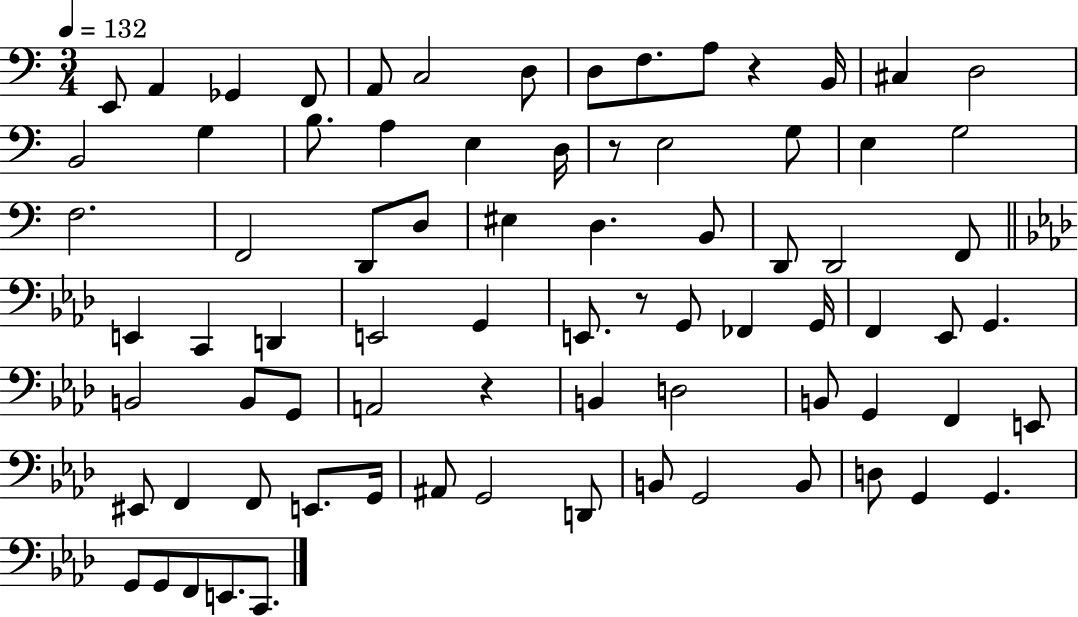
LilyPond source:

{
  \clef bass
  \numericTimeSignature
  \time 3/4
  \key c \major
  \tempo 4 = 132
  e,8 a,4 ges,4 f,8 | a,8 c2 d8 | d8 f8. a8 r4 b,16 | cis4 d2 | \break b,2 g4 | b8. a4 e4 d16 | r8 e2 g8 | e4 g2 | \break f2. | f,2 d,8 d8 | eis4 d4. b,8 | d,8 d,2 f,8 | \break \bar "||" \break \key aes \major e,4 c,4 d,4 | e,2 g,4 | e,8. r8 g,8 fes,4 g,16 | f,4 ees,8 g,4. | \break b,2 b,8 g,8 | a,2 r4 | b,4 d2 | b,8 g,4 f,4 e,8 | \break eis,8 f,4 f,8 e,8. g,16 | ais,8 g,2 d,8 | b,8 g,2 b,8 | d8 g,4 g,4. | \break g,8 g,8 f,8 e,8. c,8. | \bar "|."
}